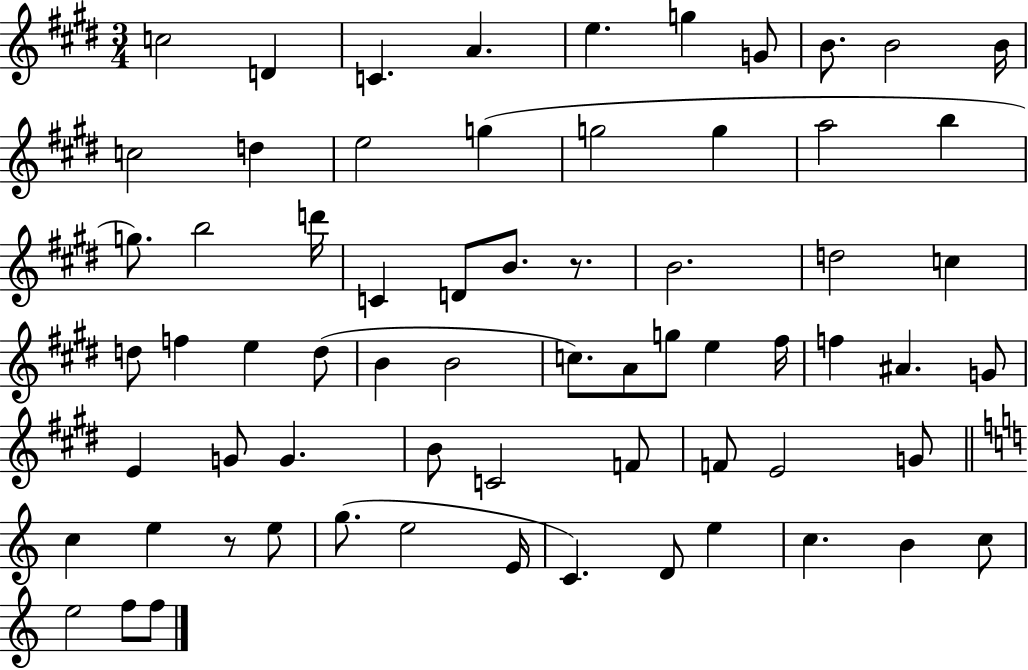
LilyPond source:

{
  \clef treble
  \numericTimeSignature
  \time 3/4
  \key e \major
  c''2 d'4 | c'4. a'4. | e''4. g''4 g'8 | b'8. b'2 b'16 | \break c''2 d''4 | e''2 g''4( | g''2 g''4 | a''2 b''4 | \break g''8.) b''2 d'''16 | c'4 d'8 b'8. r8. | b'2. | d''2 c''4 | \break d''8 f''4 e''4 d''8( | b'4 b'2 | c''8.) a'8 g''8 e''4 fis''16 | f''4 ais'4. g'8 | \break e'4 g'8 g'4. | b'8 c'2 f'8 | f'8 e'2 g'8 | \bar "||" \break \key a \minor c''4 e''4 r8 e''8 | g''8.( e''2 e'16 | c'4.) d'8 e''4 | c''4. b'4 c''8 | \break e''2 f''8 f''8 | \bar "|."
}